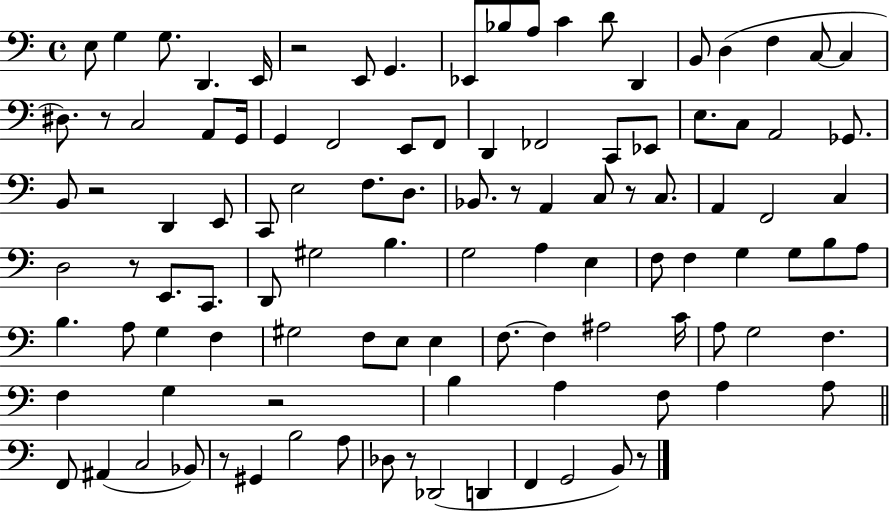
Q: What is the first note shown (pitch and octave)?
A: E3